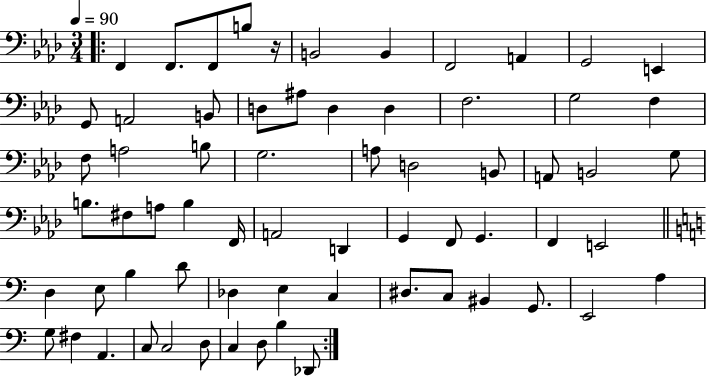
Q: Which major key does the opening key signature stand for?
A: Ab major